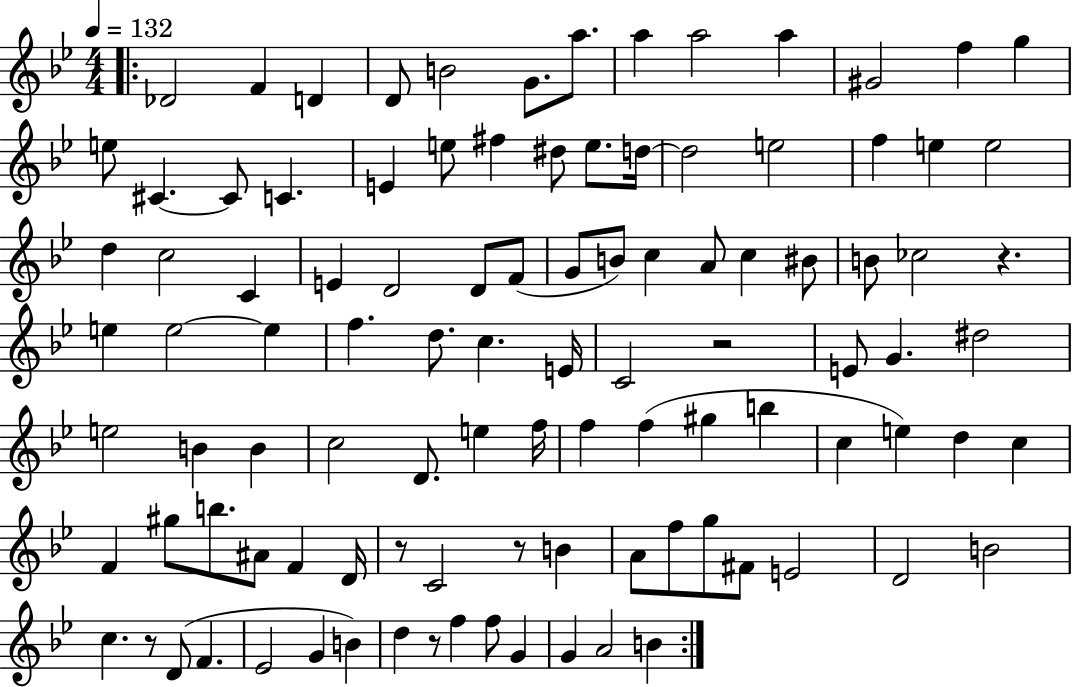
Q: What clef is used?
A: treble